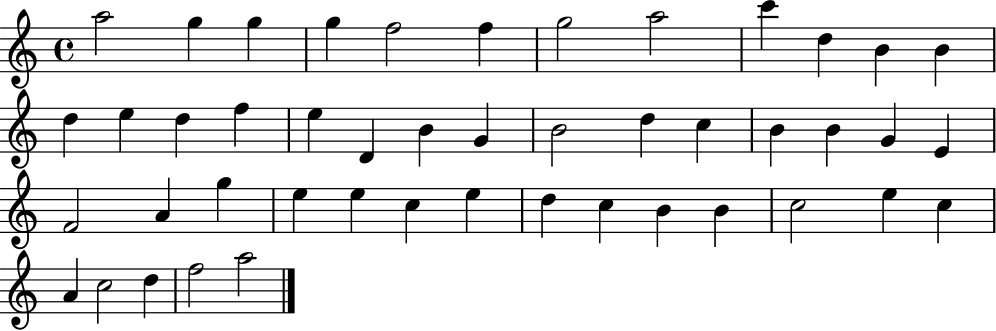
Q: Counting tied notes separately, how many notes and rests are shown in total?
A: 46